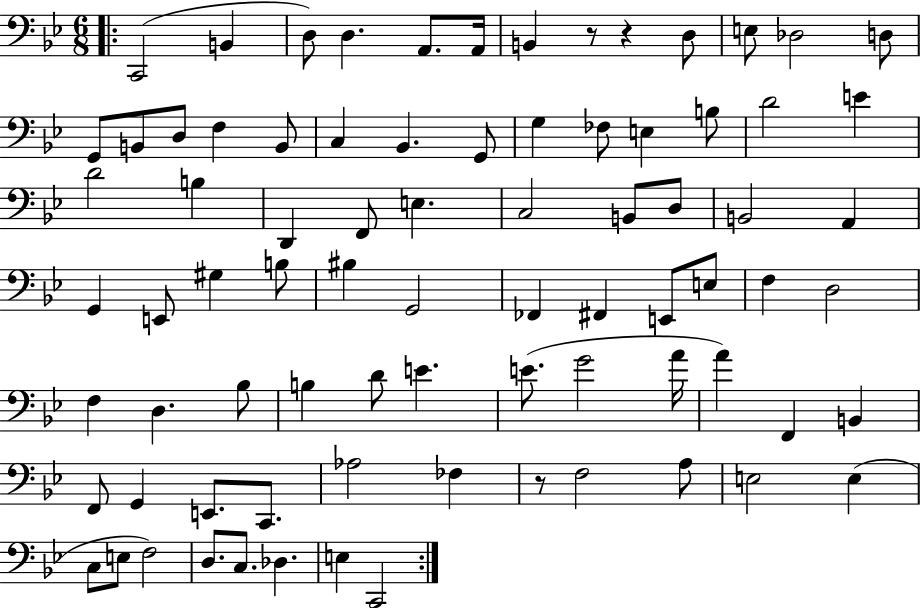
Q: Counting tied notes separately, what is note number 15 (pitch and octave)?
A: F3